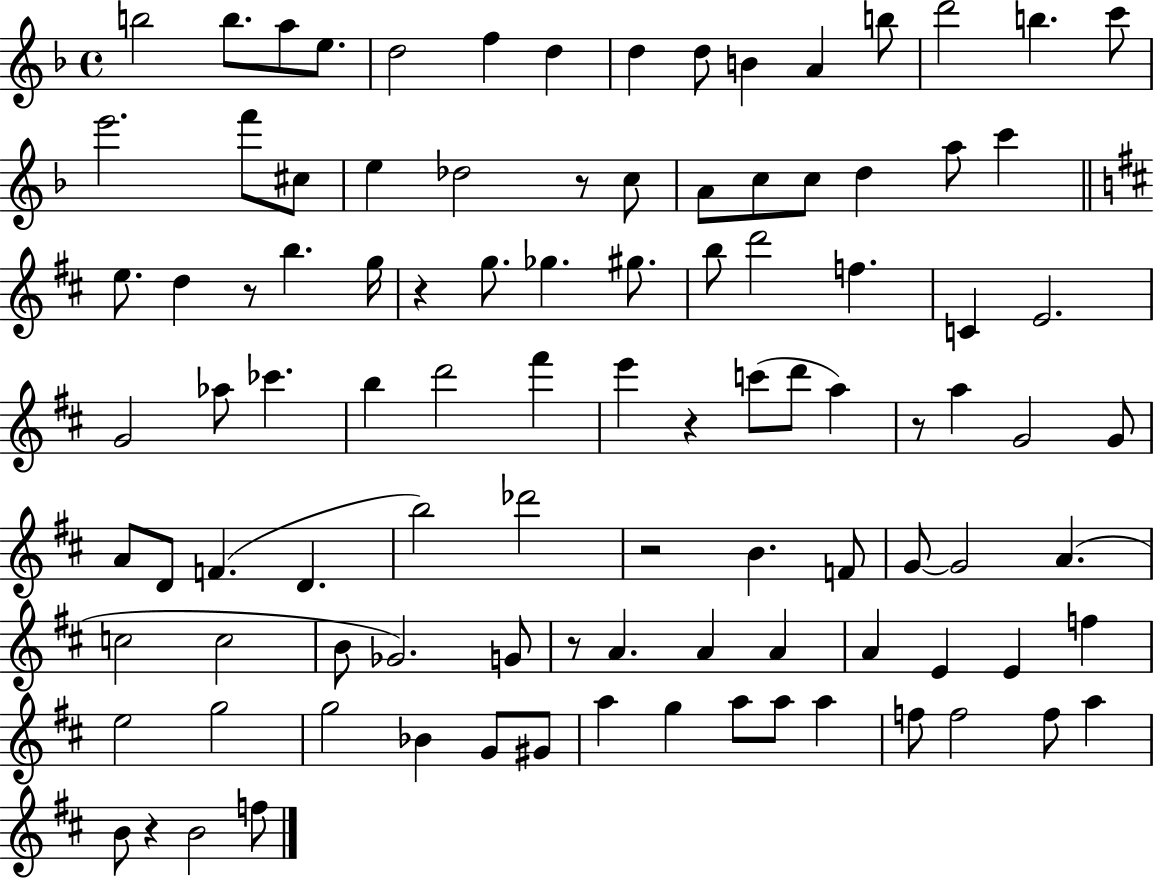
{
  \clef treble
  \time 4/4
  \defaultTimeSignature
  \key f \major
  b''2 b''8. a''8 e''8. | d''2 f''4 d''4 | d''4 d''8 b'4 a'4 b''8 | d'''2 b''4. c'''8 | \break e'''2. f'''8 cis''8 | e''4 des''2 r8 c''8 | a'8 c''8 c''8 d''4 a''8 c'''4 | \bar "||" \break \key d \major e''8. d''4 r8 b''4. g''16 | r4 g''8. ges''4. gis''8. | b''8 d'''2 f''4. | c'4 e'2. | \break g'2 aes''8 ces'''4. | b''4 d'''2 fis'''4 | e'''4 r4 c'''8( d'''8 a''4) | r8 a''4 g'2 g'8 | \break a'8 d'8 f'4.( d'4. | b''2) des'''2 | r2 b'4. f'8 | g'8~ g'2 a'4.( | \break c''2 c''2 | b'8 ges'2.) g'8 | r8 a'4. a'4 a'4 | a'4 e'4 e'4 f''4 | \break e''2 g''2 | g''2 bes'4 g'8 gis'8 | a''4 g''4 a''8 a''8 a''4 | f''8 f''2 f''8 a''4 | \break b'8 r4 b'2 f''8 | \bar "|."
}